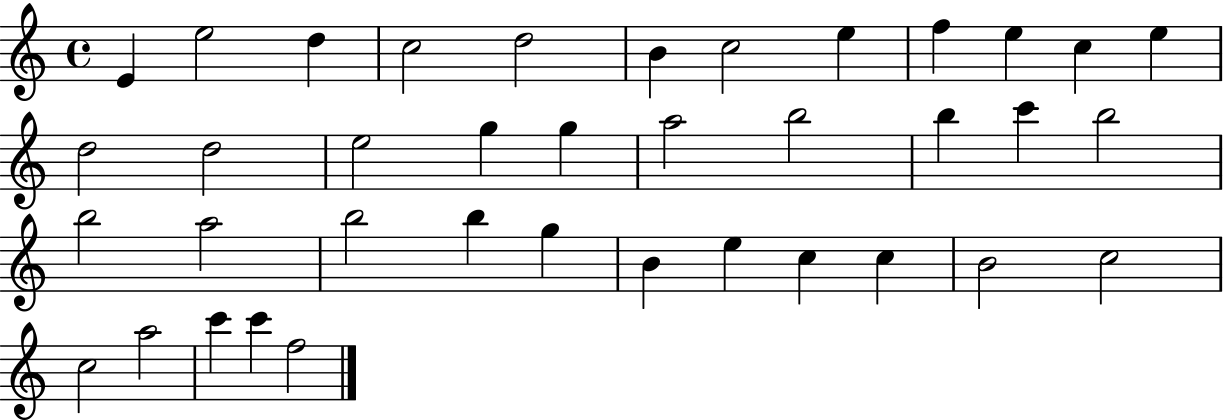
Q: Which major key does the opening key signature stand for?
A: C major